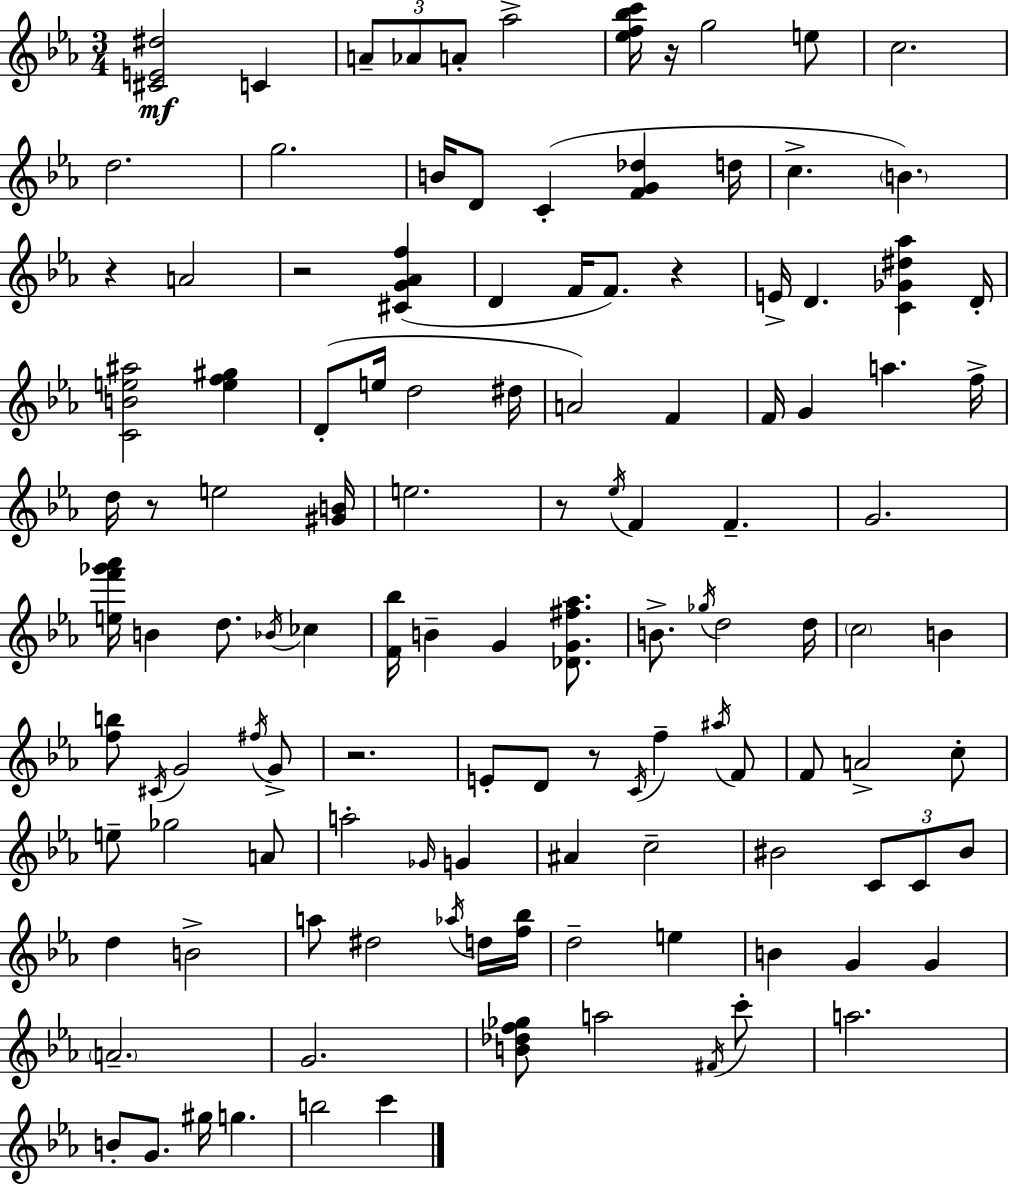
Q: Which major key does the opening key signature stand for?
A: Eb major